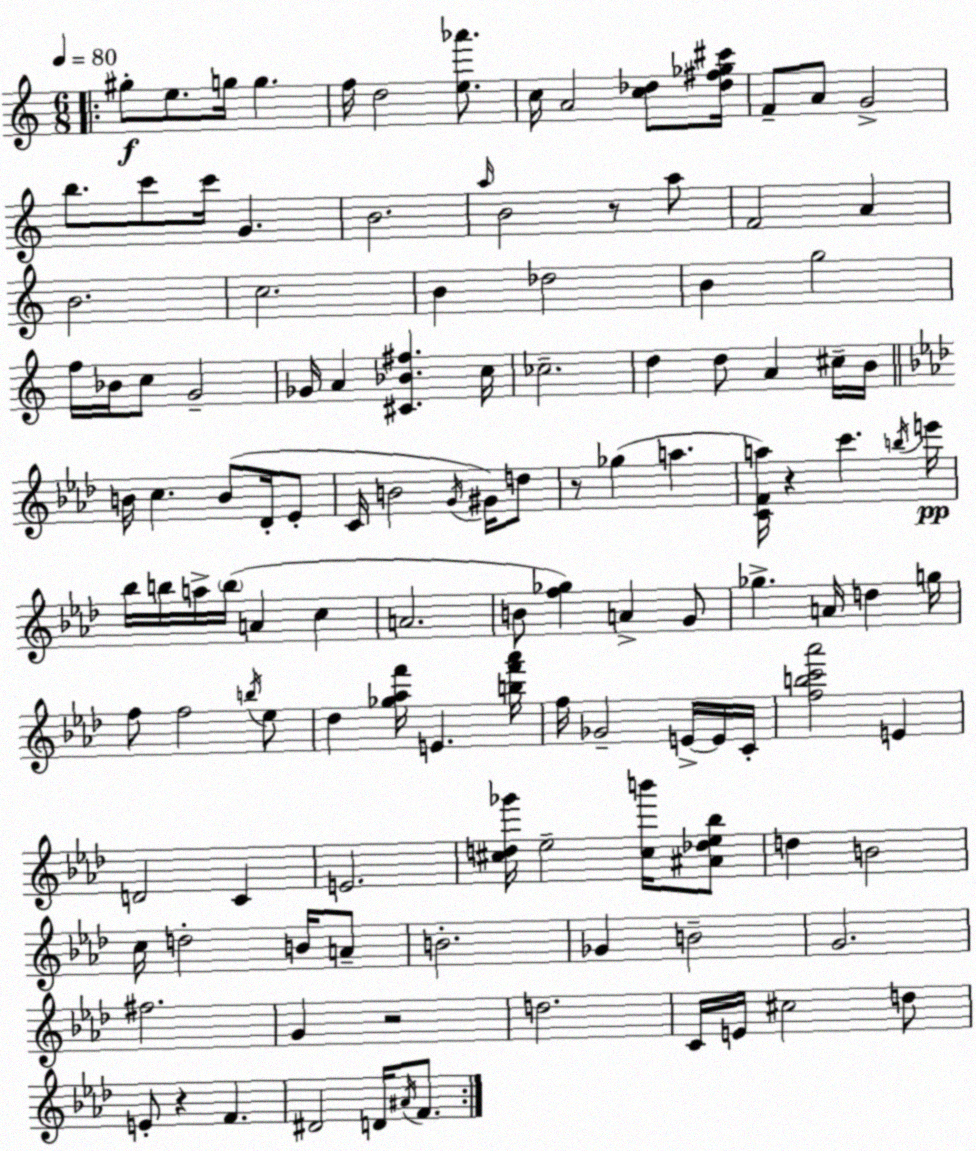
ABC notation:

X:1
T:
M:6/8
L:1/8
Q:1/4=80
K:Am
|: !f!.^g e3/2 =g/2 =g3 | f/2 d4 [e_a']3/2 | c/2 A4 [c_d] [_d^f_g^c']/2 | !tenuto!F A !accent!G4 |
b3/2 c' c'/2 G3 | B6 | {a/2} B4 z a | F4 A2 |
B6 | c6 | B2 _d4 | B2 g4 |
f/2 _B/2 c !tenuto!G4 | _G/2 A2 [^C_B^f]3 =c/2 | !tenuto!_c6 | d2 d A2 !tenuto!^c/2 B/2 ||
K:Ab
=B/2 c3 (=B .D/2 .E | C/2 =B4 {/G/2} ^G/2) =d | z (_g2 =a3 | [CF=a]/2) z2 c'3 {/=b/2} !pp!=e'/2 |
b/2 =b/2 !accent!=a/2 (=b/2 =A2 c2 | =A6 | =B [f_g]2) !accent!=A2 =G | !accent!_g3 =A/2 =d2 =g/2 |
f f4 {/=b/2} e | d2 [_gaf']/2 =E3 [=bf'a']/2 | f/2 !tenuto!_G4 !accent!=E/2- =E/2 .C/2 | [f=bc'a']4 =E2 |
=D4 C2 | =E6 | [^c=d_g']/2 !tenuto!e4 [^c=b']/2 [^A_de_b] | =d2 =B4 |
c/2 .=d4 =B/2 !tenuto!=A | .=B6 | _G2 !tenuto!=B4 | G6 |
^f6 | G2 z4 | =d6 | C/2 =E/2 ^c4 =d |
.=E z2 F3 | ^D4 =D/2 {/^A/2} F3/2 :|